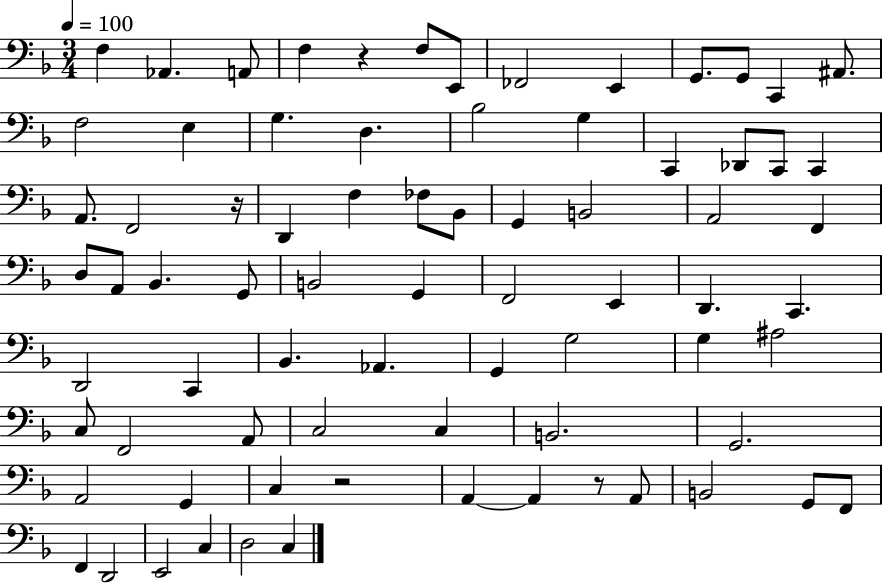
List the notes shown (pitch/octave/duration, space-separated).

F3/q Ab2/q. A2/e F3/q R/q F3/e E2/e Fb2/h E2/q G2/e. G2/e C2/q A#2/e. F3/h E3/q G3/q. D3/q. Bb3/h G3/q C2/q Db2/e C2/e C2/q A2/e. F2/h R/s D2/q F3/q Fb3/e Bb2/e G2/q B2/h A2/h F2/q D3/e A2/e Bb2/q. G2/e B2/h G2/q F2/h E2/q D2/q. C2/q. D2/h C2/q Bb2/q. Ab2/q. G2/q G3/h G3/q A#3/h C3/e F2/h A2/e C3/h C3/q B2/h. G2/h. A2/h G2/q C3/q R/h A2/q A2/q R/e A2/e B2/h G2/e F2/e F2/q D2/h E2/h C3/q D3/h C3/q